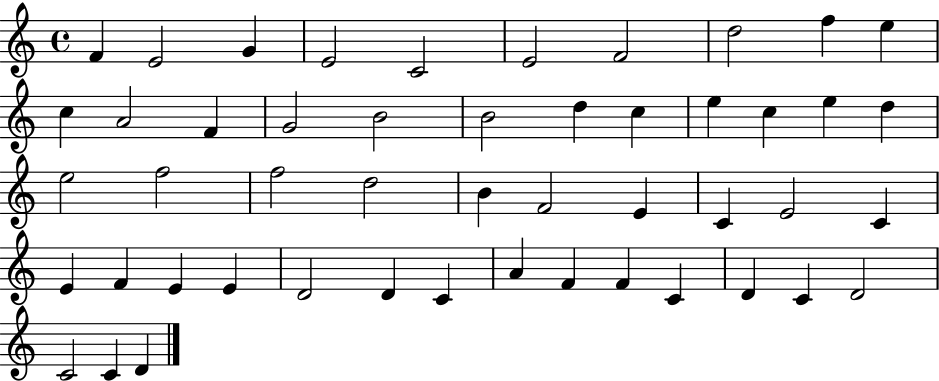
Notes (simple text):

F4/q E4/h G4/q E4/h C4/h E4/h F4/h D5/h F5/q E5/q C5/q A4/h F4/q G4/h B4/h B4/h D5/q C5/q E5/q C5/q E5/q D5/q E5/h F5/h F5/h D5/h B4/q F4/h E4/q C4/q E4/h C4/q E4/q F4/q E4/q E4/q D4/h D4/q C4/q A4/q F4/q F4/q C4/q D4/q C4/q D4/h C4/h C4/q D4/q